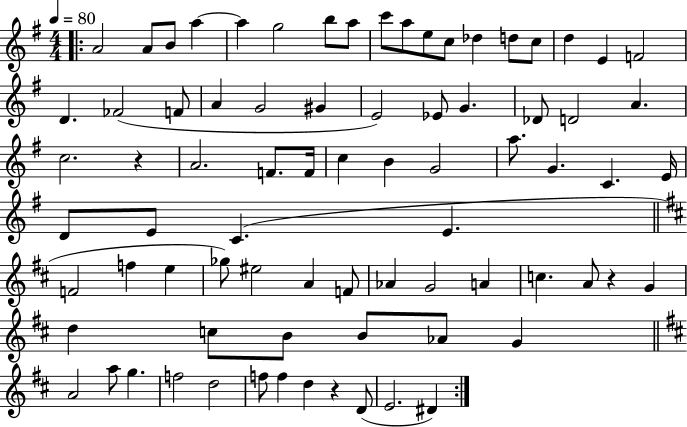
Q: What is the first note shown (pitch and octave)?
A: A4